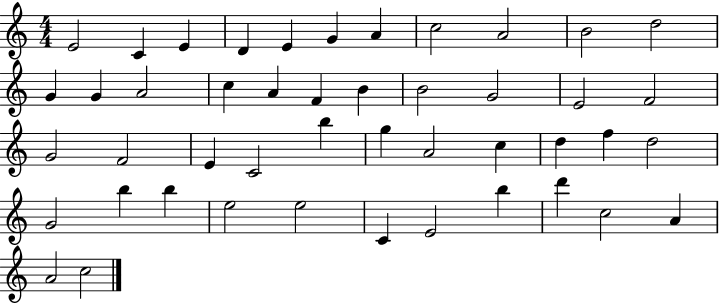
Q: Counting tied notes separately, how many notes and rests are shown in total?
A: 46